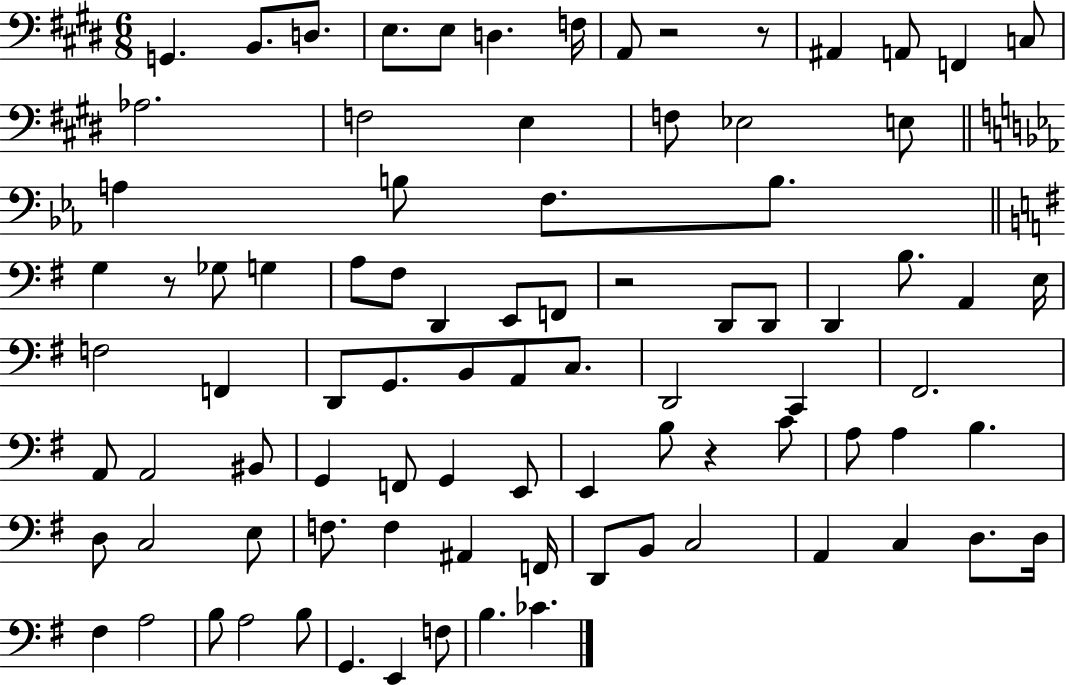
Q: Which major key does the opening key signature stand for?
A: E major